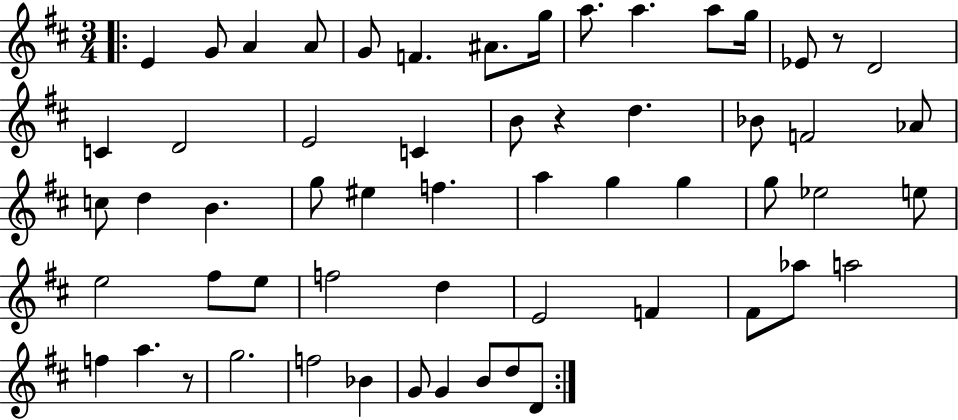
X:1
T:
M:3/4
L:1/8
K:D
|: E2 G A2 A | G =F3 ^A3/2 g/2 | a3/2 a3 a g/2 | _E z D4 |
=C2 D4 | E4 =C2 | B z2 d3 | _B =F4 _A |
=c d2 B3 | g ^e2 =f3 | a2 g2 g2 | g _e4 =e |
e4 f e | =f4 d2 | E4 =F2 | F _a =a4 |
=f2 a3 z | g6 | =f4 _B2 | G G2 B d D :|